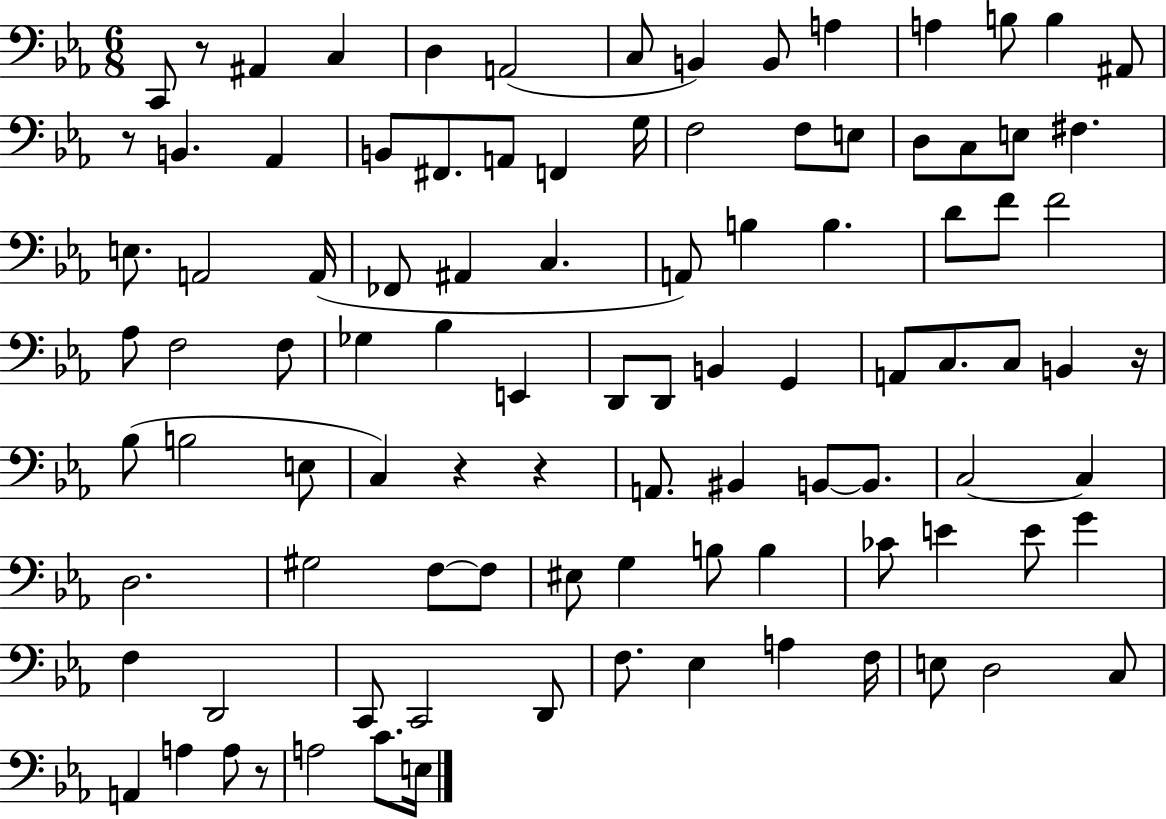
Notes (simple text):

C2/e R/e A#2/q C3/q D3/q A2/h C3/e B2/q B2/e A3/q A3/q B3/e B3/q A#2/e R/e B2/q. Ab2/q B2/e F#2/e. A2/e F2/q G3/s F3/h F3/e E3/e D3/e C3/e E3/e F#3/q. E3/e. A2/h A2/s Fb2/e A#2/q C3/q. A2/e B3/q B3/q. D4/e F4/e F4/h Ab3/e F3/h F3/e Gb3/q Bb3/q E2/q D2/e D2/e B2/q G2/q A2/e C3/e. C3/e B2/q R/s Bb3/e B3/h E3/e C3/q R/q R/q A2/e. B#2/q B2/e B2/e. C3/h C3/q D3/h. G#3/h F3/e F3/e E#3/e G3/q B3/e B3/q Cb4/e E4/q E4/e G4/q F3/q D2/h C2/e C2/h D2/e F3/e. Eb3/q A3/q F3/s E3/e D3/h C3/e A2/q A3/q A3/e R/e A3/h C4/e. E3/s